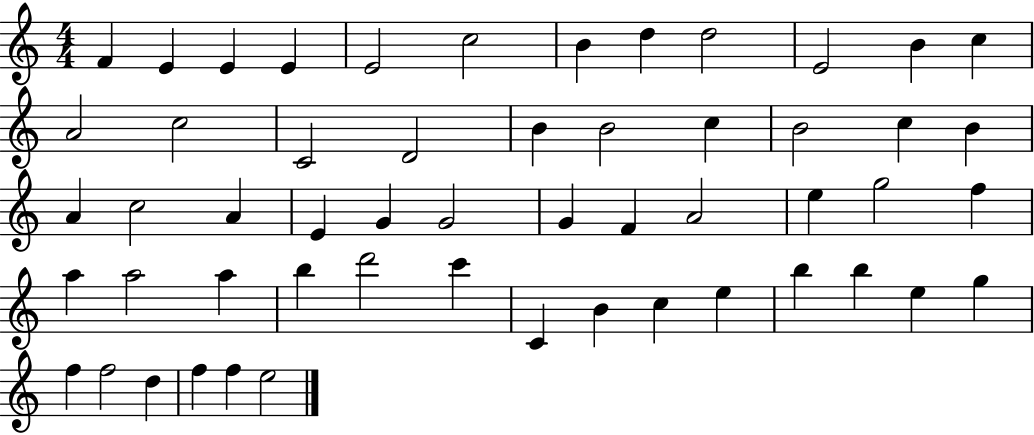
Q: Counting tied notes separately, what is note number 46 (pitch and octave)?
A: B5